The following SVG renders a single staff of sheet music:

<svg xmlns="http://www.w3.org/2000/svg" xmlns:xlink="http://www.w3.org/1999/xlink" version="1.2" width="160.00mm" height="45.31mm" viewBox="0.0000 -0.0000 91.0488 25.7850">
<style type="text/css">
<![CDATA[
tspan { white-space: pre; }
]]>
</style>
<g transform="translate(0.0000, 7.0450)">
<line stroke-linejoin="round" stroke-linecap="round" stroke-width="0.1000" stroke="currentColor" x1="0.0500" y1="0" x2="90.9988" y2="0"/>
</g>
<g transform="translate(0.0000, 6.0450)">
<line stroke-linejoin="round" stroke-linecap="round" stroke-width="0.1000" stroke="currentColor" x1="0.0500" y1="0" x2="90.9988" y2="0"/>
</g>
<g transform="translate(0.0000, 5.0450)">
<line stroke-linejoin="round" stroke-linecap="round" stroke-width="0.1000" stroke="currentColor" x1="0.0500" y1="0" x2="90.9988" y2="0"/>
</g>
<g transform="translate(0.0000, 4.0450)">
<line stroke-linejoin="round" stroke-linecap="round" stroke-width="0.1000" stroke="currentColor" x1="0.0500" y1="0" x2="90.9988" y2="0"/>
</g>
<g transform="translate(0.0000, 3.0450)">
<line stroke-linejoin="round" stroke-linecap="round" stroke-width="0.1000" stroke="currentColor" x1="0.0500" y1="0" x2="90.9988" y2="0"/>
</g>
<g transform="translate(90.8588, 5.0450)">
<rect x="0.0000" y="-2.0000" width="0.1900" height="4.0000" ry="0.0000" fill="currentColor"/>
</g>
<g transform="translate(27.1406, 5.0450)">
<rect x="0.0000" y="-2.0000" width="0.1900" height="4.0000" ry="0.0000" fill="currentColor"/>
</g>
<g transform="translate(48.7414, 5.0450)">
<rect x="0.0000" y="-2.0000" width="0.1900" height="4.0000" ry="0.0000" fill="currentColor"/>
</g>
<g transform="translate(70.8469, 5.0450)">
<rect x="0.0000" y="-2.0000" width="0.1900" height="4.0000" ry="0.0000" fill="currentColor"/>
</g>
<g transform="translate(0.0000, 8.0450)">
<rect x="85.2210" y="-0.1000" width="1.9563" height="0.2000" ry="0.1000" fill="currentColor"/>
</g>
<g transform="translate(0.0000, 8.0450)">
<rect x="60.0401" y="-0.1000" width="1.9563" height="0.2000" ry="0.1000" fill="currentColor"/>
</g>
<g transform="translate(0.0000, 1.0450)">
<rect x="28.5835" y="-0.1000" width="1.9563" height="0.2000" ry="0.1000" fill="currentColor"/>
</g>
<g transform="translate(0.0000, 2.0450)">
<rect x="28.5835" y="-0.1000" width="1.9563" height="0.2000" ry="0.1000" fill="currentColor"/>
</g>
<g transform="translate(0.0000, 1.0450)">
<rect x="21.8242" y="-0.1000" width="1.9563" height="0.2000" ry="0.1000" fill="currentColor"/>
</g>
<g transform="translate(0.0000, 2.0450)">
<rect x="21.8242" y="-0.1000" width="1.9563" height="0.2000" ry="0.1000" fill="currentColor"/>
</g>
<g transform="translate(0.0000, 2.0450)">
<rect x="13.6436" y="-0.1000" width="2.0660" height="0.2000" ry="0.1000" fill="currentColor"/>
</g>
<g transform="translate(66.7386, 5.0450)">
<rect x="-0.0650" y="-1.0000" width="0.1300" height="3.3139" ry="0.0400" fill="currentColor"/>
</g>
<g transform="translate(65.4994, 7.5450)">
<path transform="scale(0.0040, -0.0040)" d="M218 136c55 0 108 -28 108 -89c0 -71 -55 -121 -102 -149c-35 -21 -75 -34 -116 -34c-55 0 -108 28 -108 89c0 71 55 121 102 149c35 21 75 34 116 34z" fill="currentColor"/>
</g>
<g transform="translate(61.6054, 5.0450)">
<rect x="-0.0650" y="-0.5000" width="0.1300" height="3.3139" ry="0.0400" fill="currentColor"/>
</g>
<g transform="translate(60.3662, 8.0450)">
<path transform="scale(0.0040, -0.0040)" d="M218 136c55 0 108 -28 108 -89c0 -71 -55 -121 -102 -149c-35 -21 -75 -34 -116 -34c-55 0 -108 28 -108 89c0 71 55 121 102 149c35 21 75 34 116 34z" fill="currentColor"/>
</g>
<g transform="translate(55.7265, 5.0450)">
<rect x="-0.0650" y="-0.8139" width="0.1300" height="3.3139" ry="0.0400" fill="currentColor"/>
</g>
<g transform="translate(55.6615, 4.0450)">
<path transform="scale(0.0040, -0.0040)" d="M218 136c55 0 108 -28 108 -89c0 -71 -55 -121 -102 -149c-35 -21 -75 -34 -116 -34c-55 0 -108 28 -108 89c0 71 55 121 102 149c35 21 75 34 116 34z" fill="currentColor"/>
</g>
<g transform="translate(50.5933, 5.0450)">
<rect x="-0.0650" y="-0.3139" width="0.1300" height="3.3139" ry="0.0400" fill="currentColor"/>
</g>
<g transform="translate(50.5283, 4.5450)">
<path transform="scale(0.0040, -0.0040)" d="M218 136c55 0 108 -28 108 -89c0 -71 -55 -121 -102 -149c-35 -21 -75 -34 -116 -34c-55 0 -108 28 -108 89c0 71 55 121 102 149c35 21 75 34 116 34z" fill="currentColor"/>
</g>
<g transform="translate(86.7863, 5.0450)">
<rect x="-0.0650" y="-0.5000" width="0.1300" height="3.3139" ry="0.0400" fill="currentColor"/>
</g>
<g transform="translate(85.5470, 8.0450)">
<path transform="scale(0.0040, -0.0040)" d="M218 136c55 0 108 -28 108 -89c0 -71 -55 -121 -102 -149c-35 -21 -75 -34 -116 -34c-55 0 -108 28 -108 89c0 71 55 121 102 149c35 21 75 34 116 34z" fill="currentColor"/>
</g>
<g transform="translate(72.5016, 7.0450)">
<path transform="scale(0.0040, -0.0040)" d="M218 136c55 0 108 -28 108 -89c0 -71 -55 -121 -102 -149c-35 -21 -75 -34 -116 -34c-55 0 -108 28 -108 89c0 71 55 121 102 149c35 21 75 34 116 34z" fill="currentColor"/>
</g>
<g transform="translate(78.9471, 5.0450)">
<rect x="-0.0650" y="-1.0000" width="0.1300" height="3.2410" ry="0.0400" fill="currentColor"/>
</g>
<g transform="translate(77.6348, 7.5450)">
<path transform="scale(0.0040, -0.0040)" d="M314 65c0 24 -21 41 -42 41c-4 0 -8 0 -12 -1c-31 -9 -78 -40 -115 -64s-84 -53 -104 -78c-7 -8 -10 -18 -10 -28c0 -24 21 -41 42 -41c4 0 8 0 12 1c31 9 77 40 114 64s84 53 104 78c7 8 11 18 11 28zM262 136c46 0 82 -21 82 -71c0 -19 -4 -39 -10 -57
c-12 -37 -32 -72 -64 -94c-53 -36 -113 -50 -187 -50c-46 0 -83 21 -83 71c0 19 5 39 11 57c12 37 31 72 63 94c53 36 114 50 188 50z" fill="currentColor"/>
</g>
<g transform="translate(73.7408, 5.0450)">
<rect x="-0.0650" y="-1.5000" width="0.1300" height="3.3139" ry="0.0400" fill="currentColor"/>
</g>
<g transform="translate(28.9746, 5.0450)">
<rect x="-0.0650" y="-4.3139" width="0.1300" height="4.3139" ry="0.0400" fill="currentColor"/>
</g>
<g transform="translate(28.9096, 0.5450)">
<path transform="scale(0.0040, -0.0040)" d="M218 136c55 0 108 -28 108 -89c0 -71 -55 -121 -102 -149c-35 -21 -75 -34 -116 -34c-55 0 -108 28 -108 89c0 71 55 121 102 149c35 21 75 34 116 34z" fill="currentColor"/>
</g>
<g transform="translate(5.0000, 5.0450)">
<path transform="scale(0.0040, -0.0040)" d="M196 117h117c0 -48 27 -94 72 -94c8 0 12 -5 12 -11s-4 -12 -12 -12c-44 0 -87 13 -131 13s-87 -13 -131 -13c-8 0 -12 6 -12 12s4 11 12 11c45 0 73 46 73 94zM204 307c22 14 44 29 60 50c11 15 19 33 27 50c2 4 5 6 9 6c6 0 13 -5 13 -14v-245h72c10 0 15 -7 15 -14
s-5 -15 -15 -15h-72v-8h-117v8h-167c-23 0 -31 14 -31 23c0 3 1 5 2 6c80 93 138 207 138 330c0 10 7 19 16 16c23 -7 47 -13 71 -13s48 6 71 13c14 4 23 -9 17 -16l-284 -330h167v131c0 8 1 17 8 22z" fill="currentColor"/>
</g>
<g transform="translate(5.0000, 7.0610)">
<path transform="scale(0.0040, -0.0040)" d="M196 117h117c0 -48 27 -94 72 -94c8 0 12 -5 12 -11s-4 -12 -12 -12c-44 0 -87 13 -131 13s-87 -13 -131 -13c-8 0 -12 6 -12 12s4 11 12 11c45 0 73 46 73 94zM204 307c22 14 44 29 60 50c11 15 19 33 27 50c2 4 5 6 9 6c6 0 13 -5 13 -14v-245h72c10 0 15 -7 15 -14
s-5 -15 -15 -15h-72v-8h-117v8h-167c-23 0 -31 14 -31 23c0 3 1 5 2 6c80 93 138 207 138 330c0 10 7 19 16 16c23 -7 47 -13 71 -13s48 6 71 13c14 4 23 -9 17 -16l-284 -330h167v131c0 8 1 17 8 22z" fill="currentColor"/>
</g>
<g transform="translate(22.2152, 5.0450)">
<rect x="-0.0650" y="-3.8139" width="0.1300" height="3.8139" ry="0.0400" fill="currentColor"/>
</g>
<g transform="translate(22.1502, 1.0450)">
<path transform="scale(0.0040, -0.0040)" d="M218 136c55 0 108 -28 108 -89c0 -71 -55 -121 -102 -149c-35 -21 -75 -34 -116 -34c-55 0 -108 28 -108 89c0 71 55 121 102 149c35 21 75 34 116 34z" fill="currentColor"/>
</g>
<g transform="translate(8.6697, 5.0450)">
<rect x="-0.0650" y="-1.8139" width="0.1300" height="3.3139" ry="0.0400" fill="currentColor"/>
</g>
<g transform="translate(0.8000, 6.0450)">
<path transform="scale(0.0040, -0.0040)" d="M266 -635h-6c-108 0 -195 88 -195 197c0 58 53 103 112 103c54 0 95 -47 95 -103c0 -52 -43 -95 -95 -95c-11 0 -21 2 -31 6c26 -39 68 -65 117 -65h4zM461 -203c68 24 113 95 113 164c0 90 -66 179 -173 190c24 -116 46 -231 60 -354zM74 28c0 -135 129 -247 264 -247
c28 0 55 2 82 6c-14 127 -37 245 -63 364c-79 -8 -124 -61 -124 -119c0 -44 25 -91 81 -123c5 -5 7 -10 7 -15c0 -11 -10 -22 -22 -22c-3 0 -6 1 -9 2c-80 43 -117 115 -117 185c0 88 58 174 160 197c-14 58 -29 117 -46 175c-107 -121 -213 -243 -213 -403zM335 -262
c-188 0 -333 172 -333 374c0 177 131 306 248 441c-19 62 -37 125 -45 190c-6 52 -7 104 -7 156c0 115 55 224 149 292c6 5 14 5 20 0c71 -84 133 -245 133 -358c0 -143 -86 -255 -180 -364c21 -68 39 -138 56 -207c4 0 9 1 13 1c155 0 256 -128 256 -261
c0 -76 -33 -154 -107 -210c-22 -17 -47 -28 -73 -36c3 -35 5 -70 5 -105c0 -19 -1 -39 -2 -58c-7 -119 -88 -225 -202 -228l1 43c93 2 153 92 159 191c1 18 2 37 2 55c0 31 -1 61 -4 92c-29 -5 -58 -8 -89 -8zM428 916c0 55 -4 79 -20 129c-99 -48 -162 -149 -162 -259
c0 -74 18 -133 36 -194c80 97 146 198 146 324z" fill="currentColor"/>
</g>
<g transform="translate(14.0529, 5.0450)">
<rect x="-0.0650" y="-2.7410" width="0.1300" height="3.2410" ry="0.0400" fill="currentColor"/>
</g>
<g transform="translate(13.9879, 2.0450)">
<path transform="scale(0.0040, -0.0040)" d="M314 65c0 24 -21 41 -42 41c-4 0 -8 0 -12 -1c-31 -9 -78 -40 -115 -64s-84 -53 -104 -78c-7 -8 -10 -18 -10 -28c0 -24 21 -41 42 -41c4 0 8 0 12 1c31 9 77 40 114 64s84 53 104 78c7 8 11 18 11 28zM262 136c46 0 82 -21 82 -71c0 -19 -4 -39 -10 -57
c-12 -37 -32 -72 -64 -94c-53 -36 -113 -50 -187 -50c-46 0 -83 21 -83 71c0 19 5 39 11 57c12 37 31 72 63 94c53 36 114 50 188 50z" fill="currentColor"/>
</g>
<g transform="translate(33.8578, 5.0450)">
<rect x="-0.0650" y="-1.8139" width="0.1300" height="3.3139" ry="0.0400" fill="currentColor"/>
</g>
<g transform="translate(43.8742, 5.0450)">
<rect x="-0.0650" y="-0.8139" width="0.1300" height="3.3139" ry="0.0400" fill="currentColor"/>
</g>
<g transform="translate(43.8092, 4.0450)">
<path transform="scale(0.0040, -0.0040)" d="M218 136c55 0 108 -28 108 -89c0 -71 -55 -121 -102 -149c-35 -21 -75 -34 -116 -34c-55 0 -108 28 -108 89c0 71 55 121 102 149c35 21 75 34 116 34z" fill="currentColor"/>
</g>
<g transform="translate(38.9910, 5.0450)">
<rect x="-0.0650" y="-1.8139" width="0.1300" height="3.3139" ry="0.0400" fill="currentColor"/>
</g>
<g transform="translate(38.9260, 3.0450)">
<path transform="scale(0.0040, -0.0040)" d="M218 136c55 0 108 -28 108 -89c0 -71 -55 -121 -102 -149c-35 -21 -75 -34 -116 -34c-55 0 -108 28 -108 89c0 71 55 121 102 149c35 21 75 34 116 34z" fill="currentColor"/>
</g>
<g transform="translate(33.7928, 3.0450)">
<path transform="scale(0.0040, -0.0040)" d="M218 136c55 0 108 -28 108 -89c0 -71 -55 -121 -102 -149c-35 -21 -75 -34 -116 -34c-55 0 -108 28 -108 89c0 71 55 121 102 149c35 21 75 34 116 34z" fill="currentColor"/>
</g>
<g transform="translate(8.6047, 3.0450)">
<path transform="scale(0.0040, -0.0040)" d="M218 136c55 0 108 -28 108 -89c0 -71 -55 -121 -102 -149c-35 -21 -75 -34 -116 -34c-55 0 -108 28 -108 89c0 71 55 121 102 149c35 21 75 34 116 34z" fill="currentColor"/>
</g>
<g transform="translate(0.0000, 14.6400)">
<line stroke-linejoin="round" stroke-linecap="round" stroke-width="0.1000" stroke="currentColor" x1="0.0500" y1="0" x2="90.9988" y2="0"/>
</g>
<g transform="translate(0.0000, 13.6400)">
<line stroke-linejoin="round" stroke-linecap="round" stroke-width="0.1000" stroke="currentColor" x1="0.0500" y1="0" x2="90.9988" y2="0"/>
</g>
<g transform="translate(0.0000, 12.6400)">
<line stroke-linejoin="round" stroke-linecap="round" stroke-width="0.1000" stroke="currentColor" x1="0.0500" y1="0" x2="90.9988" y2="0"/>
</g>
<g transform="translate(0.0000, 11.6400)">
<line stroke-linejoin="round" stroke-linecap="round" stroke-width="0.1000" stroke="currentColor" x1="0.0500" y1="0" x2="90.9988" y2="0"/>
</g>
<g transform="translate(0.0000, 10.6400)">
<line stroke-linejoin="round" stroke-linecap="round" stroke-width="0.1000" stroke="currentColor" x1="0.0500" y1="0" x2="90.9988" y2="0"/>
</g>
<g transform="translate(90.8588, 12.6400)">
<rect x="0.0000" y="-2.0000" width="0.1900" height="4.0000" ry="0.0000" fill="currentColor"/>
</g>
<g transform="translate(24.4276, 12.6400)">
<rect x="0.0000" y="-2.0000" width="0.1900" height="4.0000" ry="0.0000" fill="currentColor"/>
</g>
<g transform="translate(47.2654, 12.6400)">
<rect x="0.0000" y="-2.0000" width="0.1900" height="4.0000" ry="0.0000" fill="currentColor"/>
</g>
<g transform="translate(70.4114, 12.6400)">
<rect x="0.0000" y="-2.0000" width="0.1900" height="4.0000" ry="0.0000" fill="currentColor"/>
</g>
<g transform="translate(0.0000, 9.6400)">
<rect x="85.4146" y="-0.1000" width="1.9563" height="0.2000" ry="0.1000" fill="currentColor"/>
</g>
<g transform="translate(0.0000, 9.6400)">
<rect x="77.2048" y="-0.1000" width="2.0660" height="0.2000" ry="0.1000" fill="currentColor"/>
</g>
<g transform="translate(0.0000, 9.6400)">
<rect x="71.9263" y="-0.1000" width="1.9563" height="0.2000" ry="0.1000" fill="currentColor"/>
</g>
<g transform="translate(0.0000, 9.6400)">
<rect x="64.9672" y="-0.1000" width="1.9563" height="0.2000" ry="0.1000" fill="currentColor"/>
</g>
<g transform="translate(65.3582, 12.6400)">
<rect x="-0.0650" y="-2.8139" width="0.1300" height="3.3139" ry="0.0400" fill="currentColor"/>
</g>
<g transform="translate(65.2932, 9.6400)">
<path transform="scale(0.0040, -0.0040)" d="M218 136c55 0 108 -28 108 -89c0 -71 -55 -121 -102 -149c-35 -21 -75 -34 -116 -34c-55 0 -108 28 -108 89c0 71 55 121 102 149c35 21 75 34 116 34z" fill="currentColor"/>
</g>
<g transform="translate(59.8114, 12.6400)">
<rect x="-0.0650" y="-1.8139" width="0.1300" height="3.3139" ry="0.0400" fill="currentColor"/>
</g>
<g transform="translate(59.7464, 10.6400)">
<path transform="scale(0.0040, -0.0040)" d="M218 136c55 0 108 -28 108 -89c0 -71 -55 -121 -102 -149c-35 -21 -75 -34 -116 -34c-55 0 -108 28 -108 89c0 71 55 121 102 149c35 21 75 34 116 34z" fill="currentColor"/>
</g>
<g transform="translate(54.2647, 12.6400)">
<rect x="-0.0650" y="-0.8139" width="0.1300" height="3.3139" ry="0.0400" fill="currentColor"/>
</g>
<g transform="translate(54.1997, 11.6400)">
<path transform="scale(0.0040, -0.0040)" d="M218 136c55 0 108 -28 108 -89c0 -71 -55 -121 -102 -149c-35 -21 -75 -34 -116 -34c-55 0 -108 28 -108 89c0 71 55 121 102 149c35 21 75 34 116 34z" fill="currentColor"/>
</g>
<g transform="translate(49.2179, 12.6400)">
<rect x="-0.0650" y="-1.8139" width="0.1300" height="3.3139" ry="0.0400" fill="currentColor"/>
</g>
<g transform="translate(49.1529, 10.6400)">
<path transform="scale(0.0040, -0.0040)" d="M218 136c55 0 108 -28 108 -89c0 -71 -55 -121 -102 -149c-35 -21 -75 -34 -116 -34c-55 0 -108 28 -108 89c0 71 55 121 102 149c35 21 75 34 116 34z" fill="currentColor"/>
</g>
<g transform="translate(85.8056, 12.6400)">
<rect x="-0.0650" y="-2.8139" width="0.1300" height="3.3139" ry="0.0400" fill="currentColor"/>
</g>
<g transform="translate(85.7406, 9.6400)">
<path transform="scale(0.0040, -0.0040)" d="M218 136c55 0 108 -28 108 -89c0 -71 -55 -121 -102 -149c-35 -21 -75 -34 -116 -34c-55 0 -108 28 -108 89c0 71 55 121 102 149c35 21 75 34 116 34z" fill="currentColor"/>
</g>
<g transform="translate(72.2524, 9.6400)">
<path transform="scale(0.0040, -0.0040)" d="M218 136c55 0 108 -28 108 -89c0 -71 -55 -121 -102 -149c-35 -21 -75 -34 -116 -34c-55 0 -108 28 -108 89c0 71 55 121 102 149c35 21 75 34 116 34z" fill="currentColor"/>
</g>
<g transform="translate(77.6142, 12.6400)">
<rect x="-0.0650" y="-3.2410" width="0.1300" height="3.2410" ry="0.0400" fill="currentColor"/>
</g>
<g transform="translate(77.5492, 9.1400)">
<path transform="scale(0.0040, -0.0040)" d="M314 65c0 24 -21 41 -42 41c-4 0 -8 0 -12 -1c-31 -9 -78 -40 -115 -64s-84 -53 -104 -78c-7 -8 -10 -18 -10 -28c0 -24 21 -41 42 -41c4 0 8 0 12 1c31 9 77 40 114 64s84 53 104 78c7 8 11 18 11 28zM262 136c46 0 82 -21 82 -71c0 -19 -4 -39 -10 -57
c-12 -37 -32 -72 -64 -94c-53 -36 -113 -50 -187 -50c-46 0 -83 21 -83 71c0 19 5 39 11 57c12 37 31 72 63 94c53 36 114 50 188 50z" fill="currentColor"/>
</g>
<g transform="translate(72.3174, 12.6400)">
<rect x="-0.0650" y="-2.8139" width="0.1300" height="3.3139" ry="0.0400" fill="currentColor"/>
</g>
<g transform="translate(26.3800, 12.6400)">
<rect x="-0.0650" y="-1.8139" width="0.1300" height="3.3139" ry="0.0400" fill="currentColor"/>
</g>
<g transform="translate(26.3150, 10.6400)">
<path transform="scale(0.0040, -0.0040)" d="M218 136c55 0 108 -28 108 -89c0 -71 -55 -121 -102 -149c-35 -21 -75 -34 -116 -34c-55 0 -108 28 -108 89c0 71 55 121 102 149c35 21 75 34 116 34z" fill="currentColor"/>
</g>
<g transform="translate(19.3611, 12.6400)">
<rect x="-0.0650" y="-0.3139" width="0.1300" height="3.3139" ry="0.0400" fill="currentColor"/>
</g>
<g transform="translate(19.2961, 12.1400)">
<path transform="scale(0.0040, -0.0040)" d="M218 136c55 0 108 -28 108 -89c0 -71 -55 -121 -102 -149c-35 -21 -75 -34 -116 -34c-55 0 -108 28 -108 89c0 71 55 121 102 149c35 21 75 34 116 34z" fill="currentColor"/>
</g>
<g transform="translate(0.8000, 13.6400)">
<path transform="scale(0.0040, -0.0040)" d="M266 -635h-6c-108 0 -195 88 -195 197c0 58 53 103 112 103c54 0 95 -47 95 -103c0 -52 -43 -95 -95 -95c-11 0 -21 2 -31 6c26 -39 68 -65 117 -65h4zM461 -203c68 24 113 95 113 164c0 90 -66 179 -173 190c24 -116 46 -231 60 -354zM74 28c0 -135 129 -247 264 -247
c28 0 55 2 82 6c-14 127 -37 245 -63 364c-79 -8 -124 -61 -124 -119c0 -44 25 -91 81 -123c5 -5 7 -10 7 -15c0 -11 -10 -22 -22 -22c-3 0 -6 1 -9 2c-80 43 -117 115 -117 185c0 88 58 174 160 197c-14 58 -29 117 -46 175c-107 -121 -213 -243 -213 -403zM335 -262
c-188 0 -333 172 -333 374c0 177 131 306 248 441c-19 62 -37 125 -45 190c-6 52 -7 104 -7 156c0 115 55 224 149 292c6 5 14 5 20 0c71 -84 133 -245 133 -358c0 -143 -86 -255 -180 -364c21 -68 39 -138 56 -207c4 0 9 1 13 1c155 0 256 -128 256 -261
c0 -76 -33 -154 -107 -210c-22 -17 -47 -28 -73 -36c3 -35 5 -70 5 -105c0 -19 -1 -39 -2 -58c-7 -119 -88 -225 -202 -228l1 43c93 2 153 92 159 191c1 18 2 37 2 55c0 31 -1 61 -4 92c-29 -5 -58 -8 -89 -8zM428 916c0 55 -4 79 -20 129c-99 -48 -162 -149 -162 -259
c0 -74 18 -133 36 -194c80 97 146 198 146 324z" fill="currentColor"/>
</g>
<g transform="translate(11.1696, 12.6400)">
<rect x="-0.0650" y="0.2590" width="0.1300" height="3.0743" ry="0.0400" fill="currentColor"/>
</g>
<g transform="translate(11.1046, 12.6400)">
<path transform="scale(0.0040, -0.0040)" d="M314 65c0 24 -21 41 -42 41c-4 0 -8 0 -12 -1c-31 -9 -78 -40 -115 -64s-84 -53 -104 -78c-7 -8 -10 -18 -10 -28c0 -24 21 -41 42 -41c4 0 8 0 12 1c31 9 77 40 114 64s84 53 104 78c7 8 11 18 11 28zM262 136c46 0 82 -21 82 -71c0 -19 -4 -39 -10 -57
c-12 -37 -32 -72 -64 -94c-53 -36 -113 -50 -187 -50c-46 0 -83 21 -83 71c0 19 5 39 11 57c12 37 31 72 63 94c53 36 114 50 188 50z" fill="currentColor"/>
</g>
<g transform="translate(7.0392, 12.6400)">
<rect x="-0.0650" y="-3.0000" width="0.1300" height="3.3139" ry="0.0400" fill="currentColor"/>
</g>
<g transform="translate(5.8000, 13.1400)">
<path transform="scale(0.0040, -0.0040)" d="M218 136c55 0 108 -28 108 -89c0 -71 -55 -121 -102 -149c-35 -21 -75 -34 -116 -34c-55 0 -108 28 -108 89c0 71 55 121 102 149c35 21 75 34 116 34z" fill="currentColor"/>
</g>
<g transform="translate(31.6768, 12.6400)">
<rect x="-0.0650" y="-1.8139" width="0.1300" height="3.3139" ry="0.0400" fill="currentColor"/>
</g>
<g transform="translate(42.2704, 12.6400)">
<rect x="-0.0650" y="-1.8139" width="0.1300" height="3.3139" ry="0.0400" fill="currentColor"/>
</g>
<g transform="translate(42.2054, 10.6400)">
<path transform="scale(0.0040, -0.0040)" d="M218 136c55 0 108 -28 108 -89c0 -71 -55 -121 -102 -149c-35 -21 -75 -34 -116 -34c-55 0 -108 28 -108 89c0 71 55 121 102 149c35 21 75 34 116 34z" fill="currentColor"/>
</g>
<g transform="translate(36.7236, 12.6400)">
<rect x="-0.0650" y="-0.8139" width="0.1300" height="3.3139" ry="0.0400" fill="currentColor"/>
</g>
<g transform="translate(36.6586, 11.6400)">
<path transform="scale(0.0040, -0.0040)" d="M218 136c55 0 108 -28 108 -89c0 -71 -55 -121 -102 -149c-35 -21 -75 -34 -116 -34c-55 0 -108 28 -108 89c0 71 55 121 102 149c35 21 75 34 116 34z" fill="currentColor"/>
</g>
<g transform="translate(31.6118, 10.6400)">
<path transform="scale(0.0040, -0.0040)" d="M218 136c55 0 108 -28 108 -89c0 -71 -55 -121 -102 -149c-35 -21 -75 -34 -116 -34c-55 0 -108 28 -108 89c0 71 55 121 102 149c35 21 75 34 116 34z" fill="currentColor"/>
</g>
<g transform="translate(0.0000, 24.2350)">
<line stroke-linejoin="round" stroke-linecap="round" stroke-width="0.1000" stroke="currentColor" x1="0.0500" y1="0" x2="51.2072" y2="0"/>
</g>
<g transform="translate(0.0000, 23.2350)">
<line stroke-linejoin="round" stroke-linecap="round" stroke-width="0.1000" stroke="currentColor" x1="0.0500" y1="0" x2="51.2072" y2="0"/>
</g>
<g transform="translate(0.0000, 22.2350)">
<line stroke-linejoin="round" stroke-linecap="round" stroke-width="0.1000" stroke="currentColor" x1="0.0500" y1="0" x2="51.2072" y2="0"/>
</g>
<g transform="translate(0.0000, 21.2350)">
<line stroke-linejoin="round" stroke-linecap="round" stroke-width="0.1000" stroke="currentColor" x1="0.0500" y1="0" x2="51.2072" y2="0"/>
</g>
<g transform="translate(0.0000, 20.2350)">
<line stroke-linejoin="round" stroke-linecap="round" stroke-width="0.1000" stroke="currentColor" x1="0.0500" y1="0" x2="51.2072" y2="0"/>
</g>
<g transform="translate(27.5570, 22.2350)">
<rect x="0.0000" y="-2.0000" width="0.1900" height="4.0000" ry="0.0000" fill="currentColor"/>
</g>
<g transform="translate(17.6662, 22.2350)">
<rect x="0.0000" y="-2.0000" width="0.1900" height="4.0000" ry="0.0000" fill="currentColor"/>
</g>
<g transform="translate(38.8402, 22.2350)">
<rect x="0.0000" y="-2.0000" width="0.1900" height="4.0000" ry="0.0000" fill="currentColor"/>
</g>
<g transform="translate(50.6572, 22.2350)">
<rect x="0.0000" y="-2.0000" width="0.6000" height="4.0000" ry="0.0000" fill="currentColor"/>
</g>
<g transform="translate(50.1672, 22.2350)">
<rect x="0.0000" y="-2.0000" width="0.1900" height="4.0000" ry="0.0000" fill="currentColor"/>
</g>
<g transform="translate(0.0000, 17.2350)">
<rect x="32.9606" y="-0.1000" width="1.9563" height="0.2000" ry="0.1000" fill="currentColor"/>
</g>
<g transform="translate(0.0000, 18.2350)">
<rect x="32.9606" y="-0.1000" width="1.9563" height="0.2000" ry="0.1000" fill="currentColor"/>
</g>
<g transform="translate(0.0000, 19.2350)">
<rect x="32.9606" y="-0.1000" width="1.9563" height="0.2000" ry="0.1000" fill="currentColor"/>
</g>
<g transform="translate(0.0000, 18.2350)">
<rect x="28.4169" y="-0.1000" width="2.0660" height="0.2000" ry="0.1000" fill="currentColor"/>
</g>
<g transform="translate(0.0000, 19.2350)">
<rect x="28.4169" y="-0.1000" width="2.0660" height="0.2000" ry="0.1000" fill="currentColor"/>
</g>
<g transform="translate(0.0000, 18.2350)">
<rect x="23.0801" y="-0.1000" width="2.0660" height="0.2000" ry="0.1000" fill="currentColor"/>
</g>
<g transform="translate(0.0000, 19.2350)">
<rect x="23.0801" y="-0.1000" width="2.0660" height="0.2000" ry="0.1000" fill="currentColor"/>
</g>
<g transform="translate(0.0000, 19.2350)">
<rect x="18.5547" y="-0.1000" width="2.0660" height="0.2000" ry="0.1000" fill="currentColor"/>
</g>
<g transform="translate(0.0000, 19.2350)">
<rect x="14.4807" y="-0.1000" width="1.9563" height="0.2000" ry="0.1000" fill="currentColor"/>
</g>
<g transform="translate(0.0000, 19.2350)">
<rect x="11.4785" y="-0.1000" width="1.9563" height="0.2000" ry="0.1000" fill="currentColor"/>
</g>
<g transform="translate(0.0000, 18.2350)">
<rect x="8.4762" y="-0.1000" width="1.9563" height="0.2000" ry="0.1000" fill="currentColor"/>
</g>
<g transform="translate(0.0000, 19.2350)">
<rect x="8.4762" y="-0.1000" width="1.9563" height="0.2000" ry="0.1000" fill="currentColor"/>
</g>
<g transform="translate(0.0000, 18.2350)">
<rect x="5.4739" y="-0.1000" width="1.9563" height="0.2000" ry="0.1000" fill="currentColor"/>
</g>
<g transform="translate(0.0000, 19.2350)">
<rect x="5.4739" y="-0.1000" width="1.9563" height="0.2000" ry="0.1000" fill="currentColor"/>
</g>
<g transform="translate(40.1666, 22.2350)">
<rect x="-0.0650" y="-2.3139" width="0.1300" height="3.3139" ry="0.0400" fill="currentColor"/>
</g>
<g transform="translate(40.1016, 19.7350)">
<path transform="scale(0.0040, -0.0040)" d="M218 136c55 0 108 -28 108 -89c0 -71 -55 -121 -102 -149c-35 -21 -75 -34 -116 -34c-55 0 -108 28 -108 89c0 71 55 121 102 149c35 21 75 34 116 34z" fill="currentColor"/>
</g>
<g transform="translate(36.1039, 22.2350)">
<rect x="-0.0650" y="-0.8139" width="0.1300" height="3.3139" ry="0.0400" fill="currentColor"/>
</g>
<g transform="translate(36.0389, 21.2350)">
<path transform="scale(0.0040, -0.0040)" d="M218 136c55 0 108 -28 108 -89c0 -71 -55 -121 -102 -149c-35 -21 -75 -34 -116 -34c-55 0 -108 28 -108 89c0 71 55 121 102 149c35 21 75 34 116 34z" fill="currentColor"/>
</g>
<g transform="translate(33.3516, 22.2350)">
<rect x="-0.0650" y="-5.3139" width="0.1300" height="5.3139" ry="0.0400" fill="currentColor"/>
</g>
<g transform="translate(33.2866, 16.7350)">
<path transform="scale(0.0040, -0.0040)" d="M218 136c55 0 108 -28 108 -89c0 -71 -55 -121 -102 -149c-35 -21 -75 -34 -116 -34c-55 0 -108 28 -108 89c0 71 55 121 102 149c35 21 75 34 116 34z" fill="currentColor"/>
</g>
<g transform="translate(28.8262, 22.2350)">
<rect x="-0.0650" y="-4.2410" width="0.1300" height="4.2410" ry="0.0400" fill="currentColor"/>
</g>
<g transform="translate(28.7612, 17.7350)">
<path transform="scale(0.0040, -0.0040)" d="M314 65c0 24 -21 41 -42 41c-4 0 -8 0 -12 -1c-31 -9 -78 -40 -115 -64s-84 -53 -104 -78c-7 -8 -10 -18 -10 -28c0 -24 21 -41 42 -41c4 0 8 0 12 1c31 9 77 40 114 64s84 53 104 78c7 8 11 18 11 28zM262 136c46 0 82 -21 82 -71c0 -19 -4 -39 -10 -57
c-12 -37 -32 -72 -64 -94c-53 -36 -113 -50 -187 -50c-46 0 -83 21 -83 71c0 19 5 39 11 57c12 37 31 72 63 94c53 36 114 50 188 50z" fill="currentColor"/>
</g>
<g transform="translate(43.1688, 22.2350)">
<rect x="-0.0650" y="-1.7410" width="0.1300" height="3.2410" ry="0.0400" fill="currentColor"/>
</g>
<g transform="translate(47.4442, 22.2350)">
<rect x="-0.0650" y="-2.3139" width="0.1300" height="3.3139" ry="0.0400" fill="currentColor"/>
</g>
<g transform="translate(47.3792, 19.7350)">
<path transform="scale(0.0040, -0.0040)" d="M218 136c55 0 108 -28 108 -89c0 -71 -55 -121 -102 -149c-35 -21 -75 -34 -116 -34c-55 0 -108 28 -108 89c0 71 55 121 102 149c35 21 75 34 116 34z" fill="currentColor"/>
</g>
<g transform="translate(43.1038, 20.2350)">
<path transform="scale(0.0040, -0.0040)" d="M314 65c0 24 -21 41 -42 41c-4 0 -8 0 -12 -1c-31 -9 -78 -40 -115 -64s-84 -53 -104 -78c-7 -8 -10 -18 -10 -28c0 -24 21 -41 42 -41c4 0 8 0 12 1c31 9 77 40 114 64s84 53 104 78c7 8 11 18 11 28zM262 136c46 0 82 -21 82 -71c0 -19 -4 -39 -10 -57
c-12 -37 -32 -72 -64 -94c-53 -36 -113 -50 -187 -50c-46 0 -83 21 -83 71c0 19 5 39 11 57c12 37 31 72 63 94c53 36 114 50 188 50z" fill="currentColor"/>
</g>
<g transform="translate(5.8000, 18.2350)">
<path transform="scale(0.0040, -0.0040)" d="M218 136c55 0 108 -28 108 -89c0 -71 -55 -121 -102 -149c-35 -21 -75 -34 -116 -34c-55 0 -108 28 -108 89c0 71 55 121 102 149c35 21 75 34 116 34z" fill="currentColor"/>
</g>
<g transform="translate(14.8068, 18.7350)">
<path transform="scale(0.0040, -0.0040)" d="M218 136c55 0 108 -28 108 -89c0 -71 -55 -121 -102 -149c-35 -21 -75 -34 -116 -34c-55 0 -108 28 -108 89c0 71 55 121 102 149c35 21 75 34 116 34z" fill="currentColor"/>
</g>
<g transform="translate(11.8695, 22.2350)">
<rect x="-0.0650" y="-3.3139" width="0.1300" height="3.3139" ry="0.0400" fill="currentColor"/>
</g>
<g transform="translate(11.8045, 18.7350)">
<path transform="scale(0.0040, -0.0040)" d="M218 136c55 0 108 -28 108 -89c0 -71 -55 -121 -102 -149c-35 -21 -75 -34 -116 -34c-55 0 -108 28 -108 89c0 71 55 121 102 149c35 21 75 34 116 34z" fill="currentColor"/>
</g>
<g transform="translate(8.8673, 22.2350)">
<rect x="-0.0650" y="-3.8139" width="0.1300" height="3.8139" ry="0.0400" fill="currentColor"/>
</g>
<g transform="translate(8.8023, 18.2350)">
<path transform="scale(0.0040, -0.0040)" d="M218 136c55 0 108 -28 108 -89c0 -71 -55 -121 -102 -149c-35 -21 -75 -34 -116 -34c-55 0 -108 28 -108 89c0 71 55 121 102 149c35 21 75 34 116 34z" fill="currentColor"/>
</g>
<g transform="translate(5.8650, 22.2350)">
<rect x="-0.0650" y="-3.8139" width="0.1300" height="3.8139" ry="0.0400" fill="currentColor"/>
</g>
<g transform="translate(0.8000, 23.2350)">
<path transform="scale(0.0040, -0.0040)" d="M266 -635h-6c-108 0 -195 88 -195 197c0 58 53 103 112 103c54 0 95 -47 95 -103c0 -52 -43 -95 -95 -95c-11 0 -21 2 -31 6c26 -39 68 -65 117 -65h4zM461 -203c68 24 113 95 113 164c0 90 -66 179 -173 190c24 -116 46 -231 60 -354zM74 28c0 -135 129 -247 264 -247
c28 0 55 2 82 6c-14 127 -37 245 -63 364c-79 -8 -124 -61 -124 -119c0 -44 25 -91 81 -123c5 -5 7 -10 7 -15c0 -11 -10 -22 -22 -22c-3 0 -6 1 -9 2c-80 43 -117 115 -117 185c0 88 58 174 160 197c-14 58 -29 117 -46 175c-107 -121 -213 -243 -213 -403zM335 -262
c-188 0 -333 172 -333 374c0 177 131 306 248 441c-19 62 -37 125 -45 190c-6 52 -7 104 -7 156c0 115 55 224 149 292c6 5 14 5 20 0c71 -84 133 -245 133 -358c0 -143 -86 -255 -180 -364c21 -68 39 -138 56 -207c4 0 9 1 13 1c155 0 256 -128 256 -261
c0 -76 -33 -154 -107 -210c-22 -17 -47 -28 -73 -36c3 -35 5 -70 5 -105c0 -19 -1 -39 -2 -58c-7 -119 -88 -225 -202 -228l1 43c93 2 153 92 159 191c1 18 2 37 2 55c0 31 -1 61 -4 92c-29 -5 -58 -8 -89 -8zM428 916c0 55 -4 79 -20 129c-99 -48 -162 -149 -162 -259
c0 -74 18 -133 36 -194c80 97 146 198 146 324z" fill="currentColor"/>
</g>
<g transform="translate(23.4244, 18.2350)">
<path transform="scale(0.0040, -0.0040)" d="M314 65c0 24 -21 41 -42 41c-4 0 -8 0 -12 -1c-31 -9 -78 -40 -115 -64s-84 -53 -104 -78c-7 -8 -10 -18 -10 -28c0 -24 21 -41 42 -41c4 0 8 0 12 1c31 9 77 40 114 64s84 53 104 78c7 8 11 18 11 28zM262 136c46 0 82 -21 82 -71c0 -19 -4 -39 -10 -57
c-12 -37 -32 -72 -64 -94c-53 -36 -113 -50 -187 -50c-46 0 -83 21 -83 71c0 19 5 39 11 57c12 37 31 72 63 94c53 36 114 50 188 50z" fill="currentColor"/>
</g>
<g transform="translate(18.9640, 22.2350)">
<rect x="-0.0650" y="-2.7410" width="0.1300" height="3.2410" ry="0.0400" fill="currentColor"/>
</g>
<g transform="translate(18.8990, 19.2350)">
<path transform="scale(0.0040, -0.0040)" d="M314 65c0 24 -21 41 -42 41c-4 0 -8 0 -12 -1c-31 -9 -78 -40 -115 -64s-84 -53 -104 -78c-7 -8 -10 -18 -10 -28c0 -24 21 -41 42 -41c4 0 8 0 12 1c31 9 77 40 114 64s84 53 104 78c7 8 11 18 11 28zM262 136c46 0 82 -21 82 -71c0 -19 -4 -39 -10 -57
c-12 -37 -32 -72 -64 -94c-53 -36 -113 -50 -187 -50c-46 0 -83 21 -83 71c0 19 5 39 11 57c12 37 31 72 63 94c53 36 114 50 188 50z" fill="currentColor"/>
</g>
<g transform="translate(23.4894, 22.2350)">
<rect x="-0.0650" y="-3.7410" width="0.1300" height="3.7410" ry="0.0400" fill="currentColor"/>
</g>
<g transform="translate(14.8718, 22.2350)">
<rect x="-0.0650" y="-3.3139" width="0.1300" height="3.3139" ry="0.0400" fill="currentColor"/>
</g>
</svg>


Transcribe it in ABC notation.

X:1
T:
M:4/4
L:1/8
K:C
f2 a4 c'2 | d'2 f2 f2 d2 | c2 d2 C2 D2 | E2 D4 C2 |
A2 B4 c2 | f2 f2 d2 f2 | f2 d2 f2 a2 | a2 b4 a2 |
c'2 c'2 b2 b2 | a4 c'4 | d'4 f'2 d2 | g2 f4 g2 |]